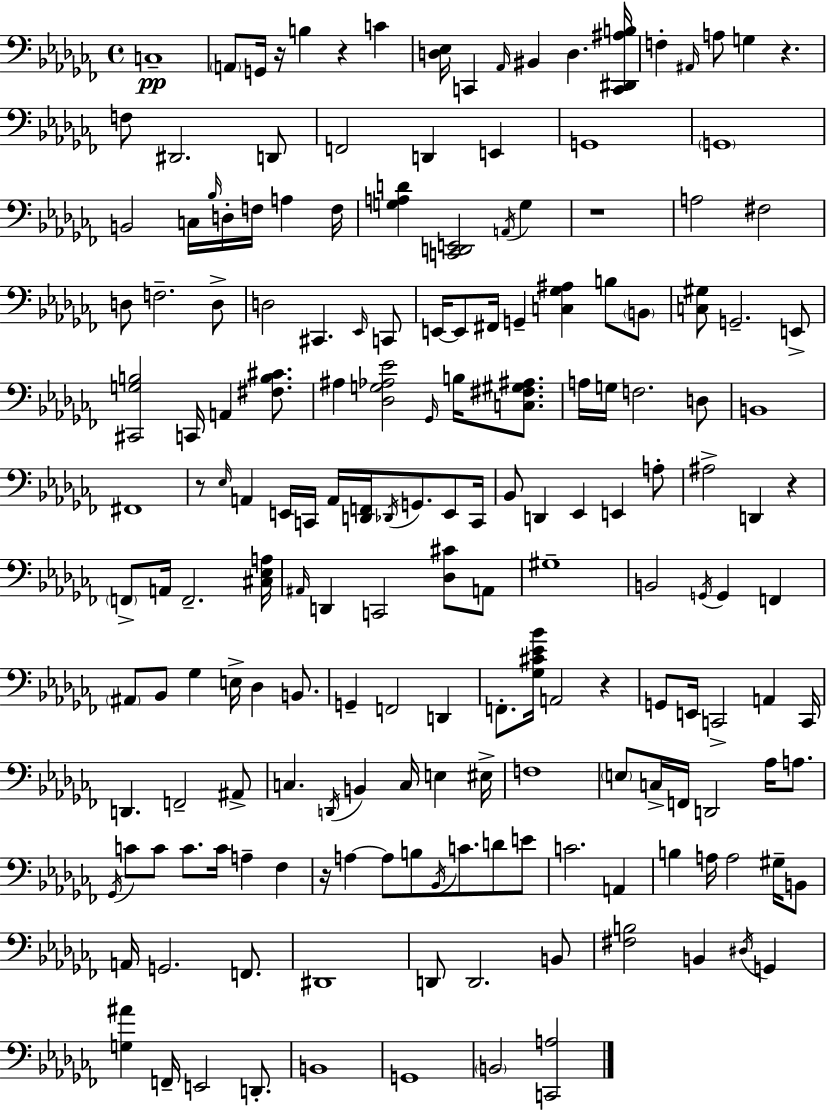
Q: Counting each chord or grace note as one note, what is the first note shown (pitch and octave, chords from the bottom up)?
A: C3